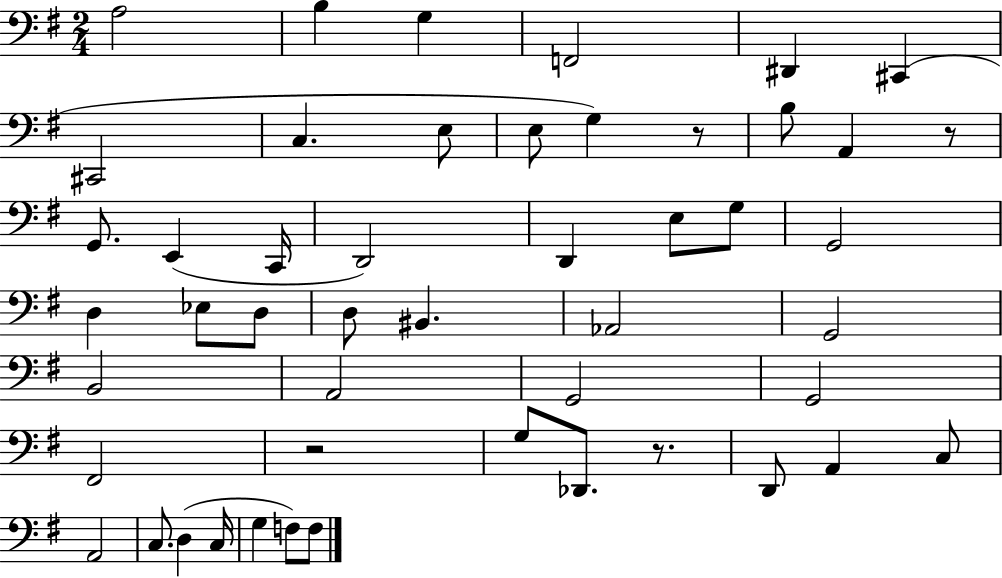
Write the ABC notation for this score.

X:1
T:
M:2/4
L:1/8
K:G clef=bass
A,4 | B,2 G,2 | =F,,4 | ^D,,2 (^C,,2 |
^C,,4 | C,3 E, | E, G,2) z | B, A,,2 z |
G,,3/2 (E,,2 C,,/2 | D,,4) | D,,2 E, G, | G,,4 |
D,2 _E, D, | D, ^B,,3 | _A,,4 | G,,4 |
B,,4 | A,,4 | G,,4 | G,,4 |
F,,4 | z4 | G, _D,,3/2 z3/2 | D,, A,,2 C, |
A,,4 | C,3/2 (D,2 C,/2 | G,2 =F,) =F, |]